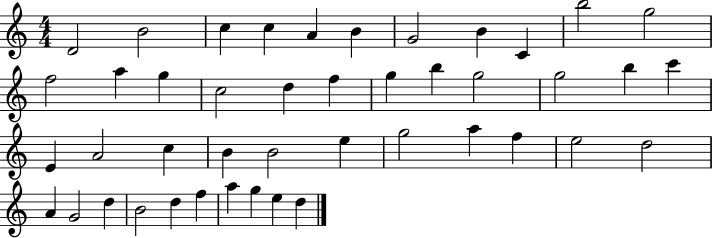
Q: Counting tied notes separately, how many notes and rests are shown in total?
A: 44